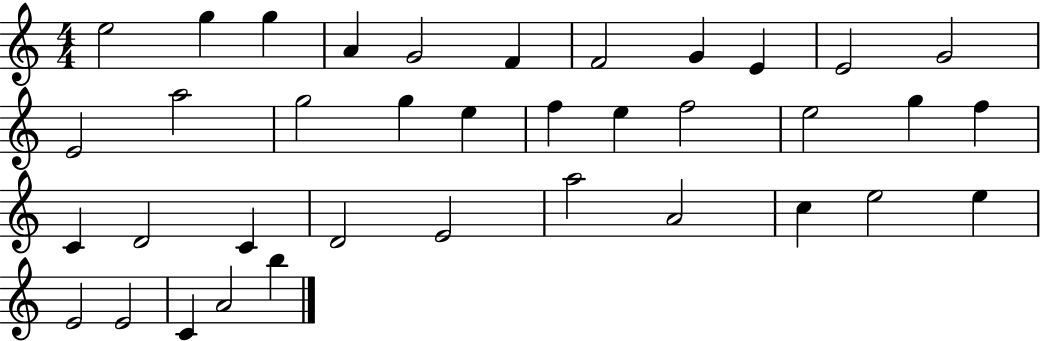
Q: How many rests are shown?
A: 0